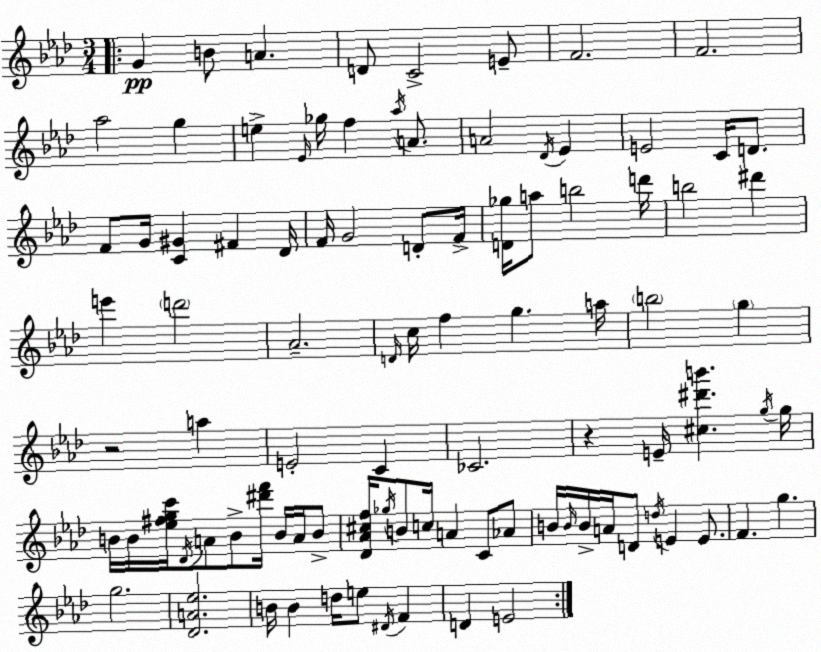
X:1
T:
M:3/4
L:1/8
K:Ab
|: !pp!G2 =B =A3 | =D !accent!C4 !tenuto!=E | F6 | F6 |
a4 g2 | !accent!=e2 {_E/2} _g/2 f2 {/a/2} =A3/2 | =A4 {/D/2} E2 | =E4 C/2 =D3/2 |
F G/2 [C^G]2 ^F2 D/2 | F/2 G4 .=D !accent!F/2 | [=D_g]/2 =a =b4 =d'/2 | =b4 ^d'2 |
=e'2 =d'4 | !tenuto!A6 | {=D/2} c/2 f2 g3 =a/2 | =b4 g2 |
z4 =a2 | .=E4 C2 | _C6 | z2 !tenuto!=E/2 [^c^d'=b']3 {/g/2} g/2 |
=B/2 =B/2 [e^fgc']/2 {/D/2} =A !accent!=B [^d'=f']/2 =B/2 =A/2 !accent!=B | [DA^cf]/2 {/_g/2} =B =c/2 =A2 =C _A | =B/2 {=B/2} !accent!=B/2 =A/2 =D {/=d/2} =E2 =E3/2 | F3 g3 |
g6 | [D=Ae]6 | =B/2 =B2 =d/2 =e {/^D/2} F2 | =D2 =E4 :|